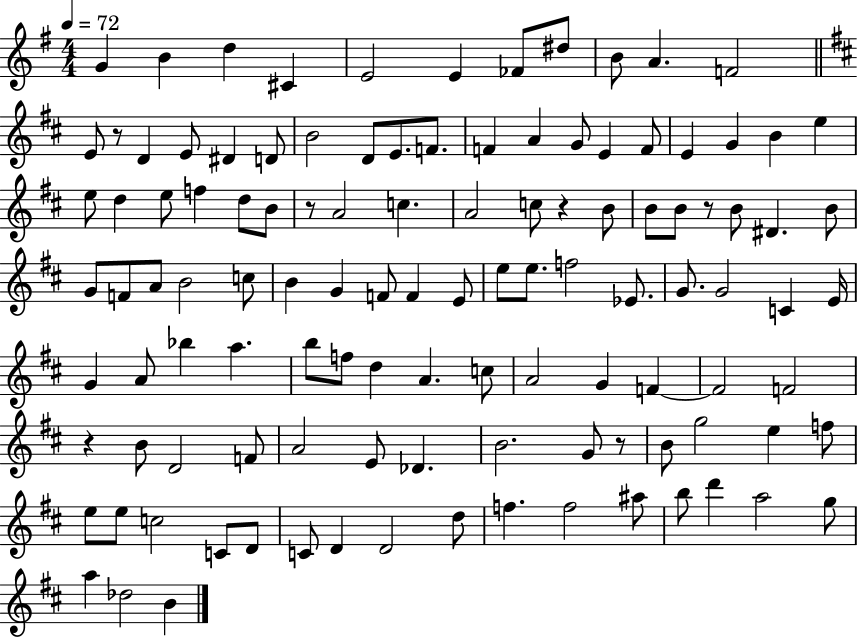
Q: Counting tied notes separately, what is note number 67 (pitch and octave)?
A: A5